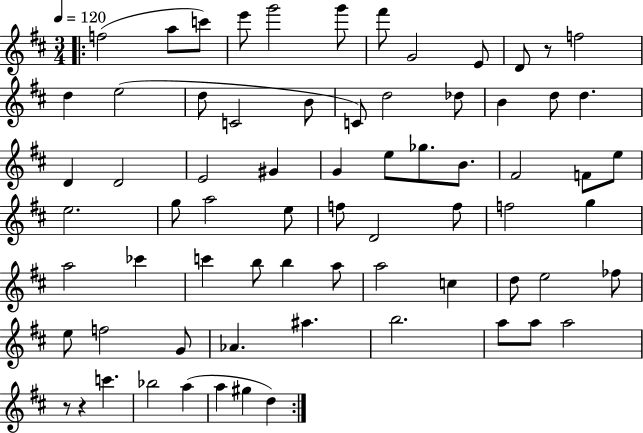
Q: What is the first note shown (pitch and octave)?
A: F5